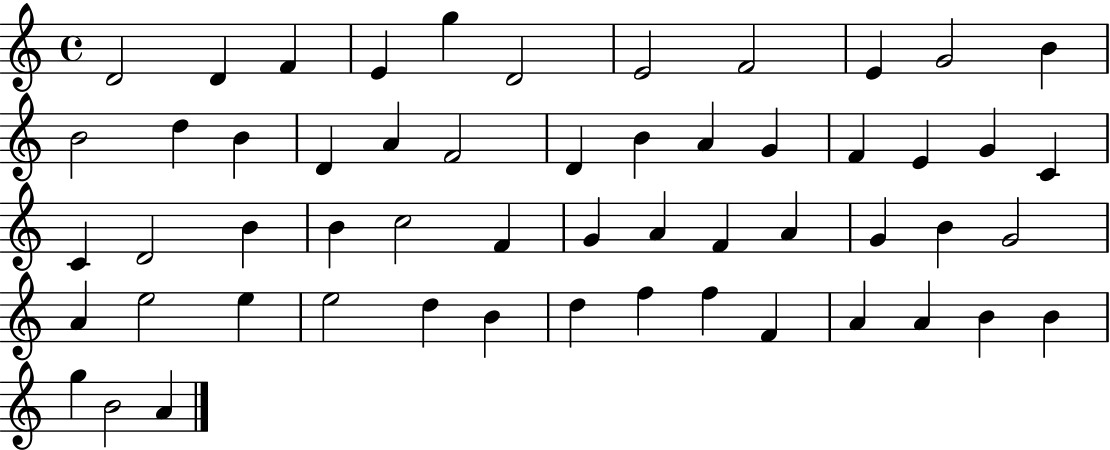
D4/h D4/q F4/q E4/q G5/q D4/h E4/h F4/h E4/q G4/h B4/q B4/h D5/q B4/q D4/q A4/q F4/h D4/q B4/q A4/q G4/q F4/q E4/q G4/q C4/q C4/q D4/h B4/q B4/q C5/h F4/q G4/q A4/q F4/q A4/q G4/q B4/q G4/h A4/q E5/h E5/q E5/h D5/q B4/q D5/q F5/q F5/q F4/q A4/q A4/q B4/q B4/q G5/q B4/h A4/q